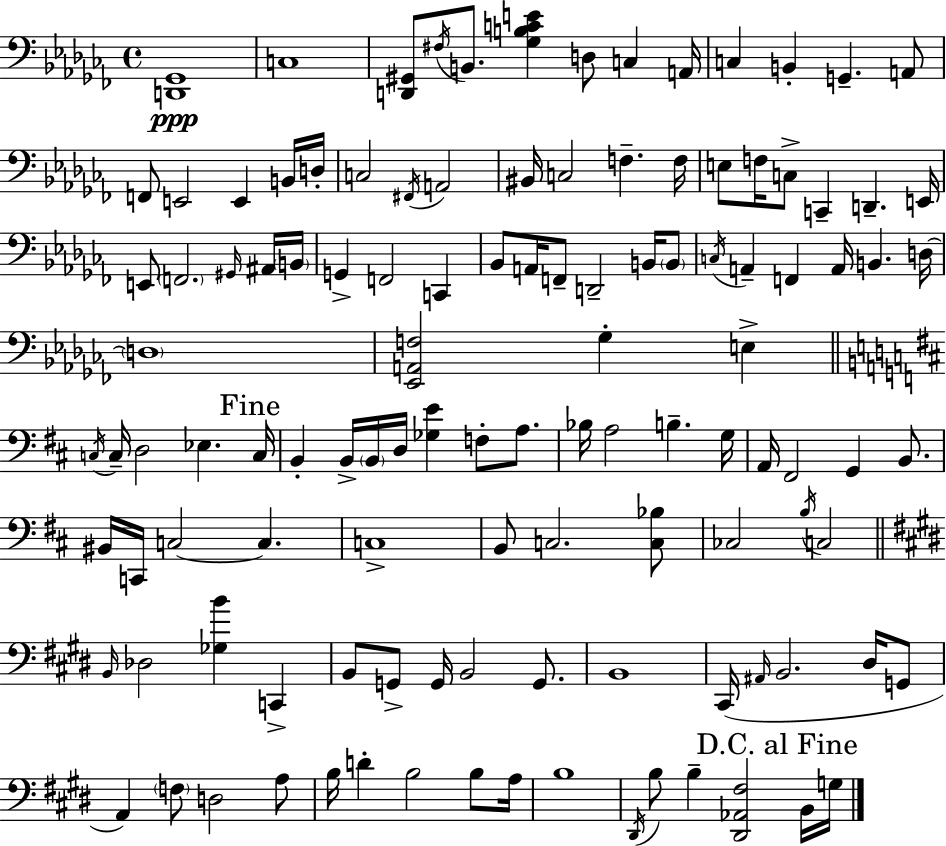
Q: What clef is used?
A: bass